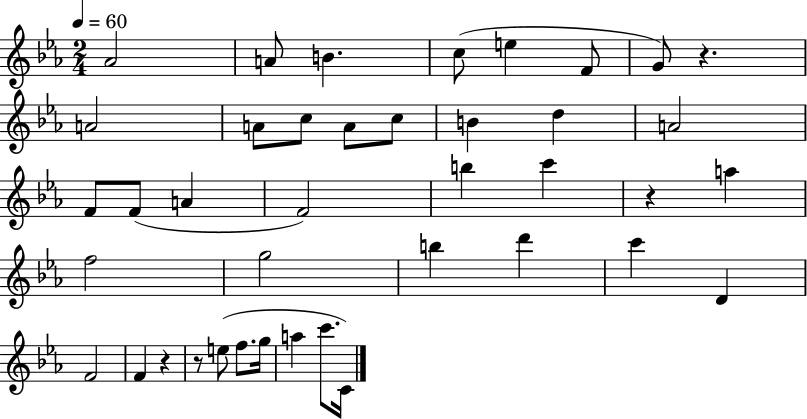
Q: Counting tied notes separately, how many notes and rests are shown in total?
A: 40